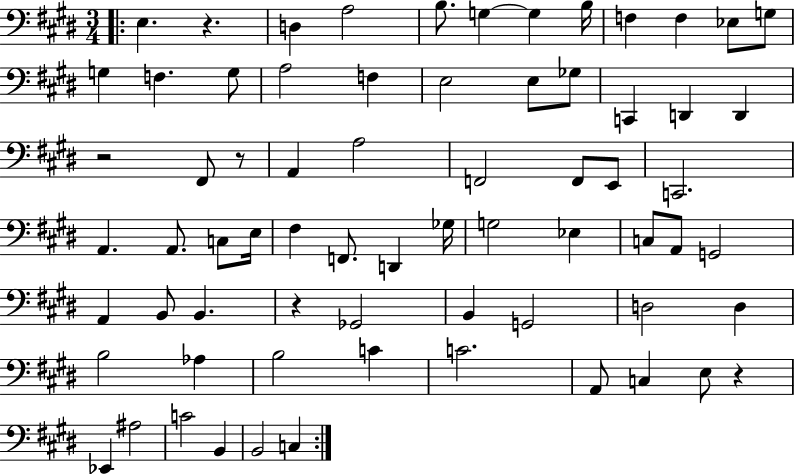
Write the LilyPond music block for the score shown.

{
  \clef bass
  \numericTimeSignature
  \time 3/4
  \key e \major
  \repeat volta 2 { \bar ".|:" e4. r4. | d4 a2 | b8. g4~ g4 b16 | f4 f4 ees8 g8 | \break g4 f4. g8 | a2 f4 | e2 e8 ges8 | c,4 d,4 d,4 | \break r2 fis,8 r8 | a,4 a2 | f,2 f,8 e,8 | c,2. | \break a,4. a,8. c8 e16 | fis4 f,8. d,4 ges16 | g2 ees4 | c8 a,8 g,2 | \break a,4 b,8 b,4. | r4 ges,2 | b,4 g,2 | d2 d4 | \break b2 aes4 | b2 c'4 | c'2. | a,8 c4 e8 r4 | \break ees,4 ais2 | c'2 b,4 | b,2 c4 | }
}